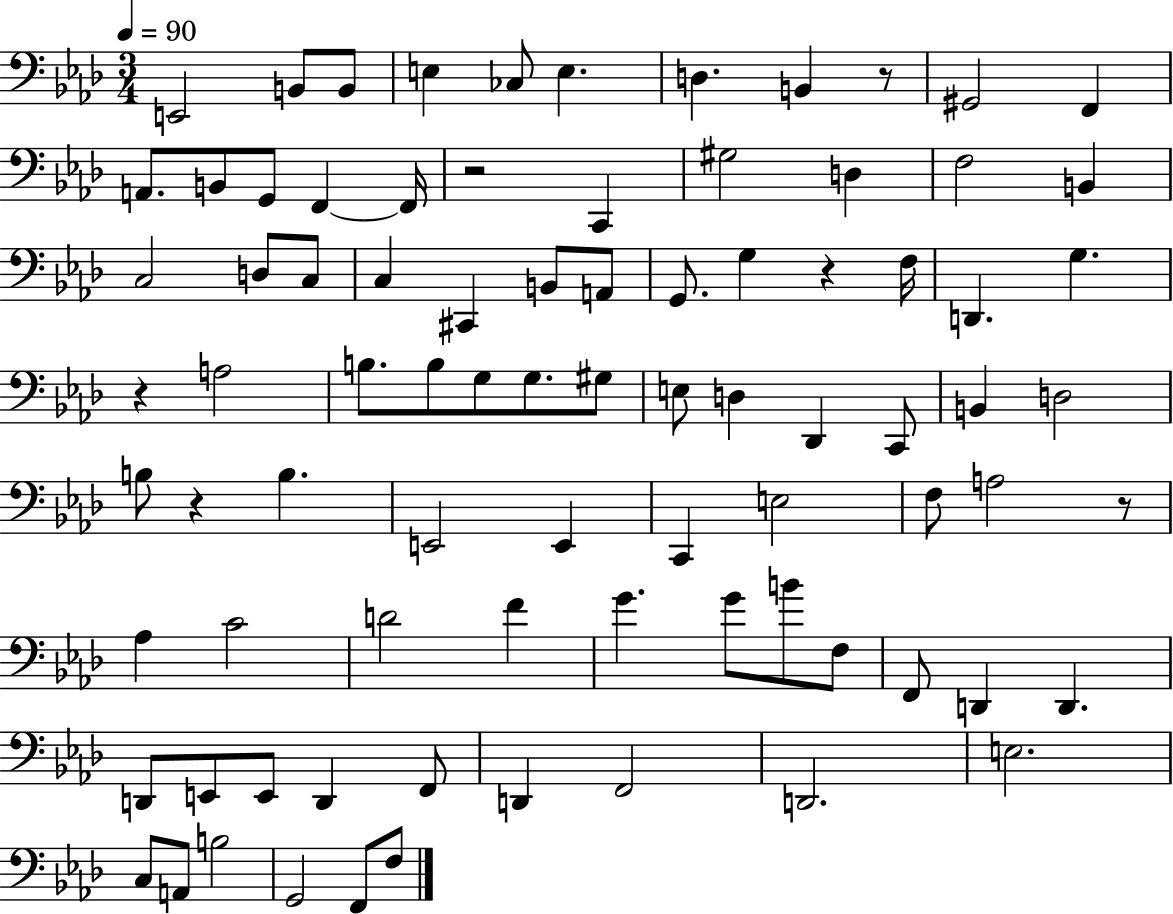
{
  \clef bass
  \numericTimeSignature
  \time 3/4
  \key aes \major
  \tempo 4 = 90
  e,2 b,8 b,8 | e4 ces8 e4. | d4. b,4 r8 | gis,2 f,4 | \break a,8. b,8 g,8 f,4~ f,16 | r2 c,4 | gis2 d4 | f2 b,4 | \break c2 d8 c8 | c4 cis,4 b,8 a,8 | g,8. g4 r4 f16 | d,4. g4. | \break r4 a2 | b8. b8 g8 g8. gis8 | e8 d4 des,4 c,8 | b,4 d2 | \break b8 r4 b4. | e,2 e,4 | c,4 e2 | f8 a2 r8 | \break aes4 c'2 | d'2 f'4 | g'4. g'8 b'8 f8 | f,8 d,4 d,4. | \break d,8 e,8 e,8 d,4 f,8 | d,4 f,2 | d,2. | e2. | \break c8 a,8 b2 | g,2 f,8 f8 | \bar "|."
}